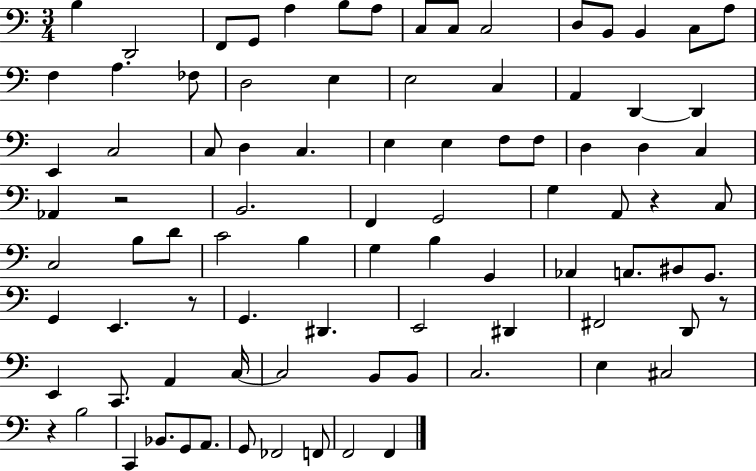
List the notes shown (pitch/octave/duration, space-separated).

B3/q D2/h F2/e G2/e A3/q B3/e A3/e C3/e C3/e C3/h D3/e B2/e B2/q C3/e A3/e F3/q A3/q. Fb3/e D3/h E3/q E3/h C3/q A2/q D2/q D2/q E2/q C3/h C3/e D3/q C3/q. E3/q E3/q F3/e F3/e D3/q D3/q C3/q Ab2/q R/h B2/h. F2/q G2/h G3/q A2/e R/q C3/e C3/h B3/e D4/e C4/h B3/q G3/q B3/q G2/q Ab2/q A2/e. B#2/e G2/e. G2/q E2/q. R/e G2/q. D#2/q. E2/h D#2/q F#2/h D2/e R/e E2/q C2/e. A2/q C3/s C3/h B2/e B2/e C3/h. E3/q C#3/h R/q B3/h C2/q Bb2/e. G2/e A2/e. G2/e Fb2/h F2/e F2/h F2/q